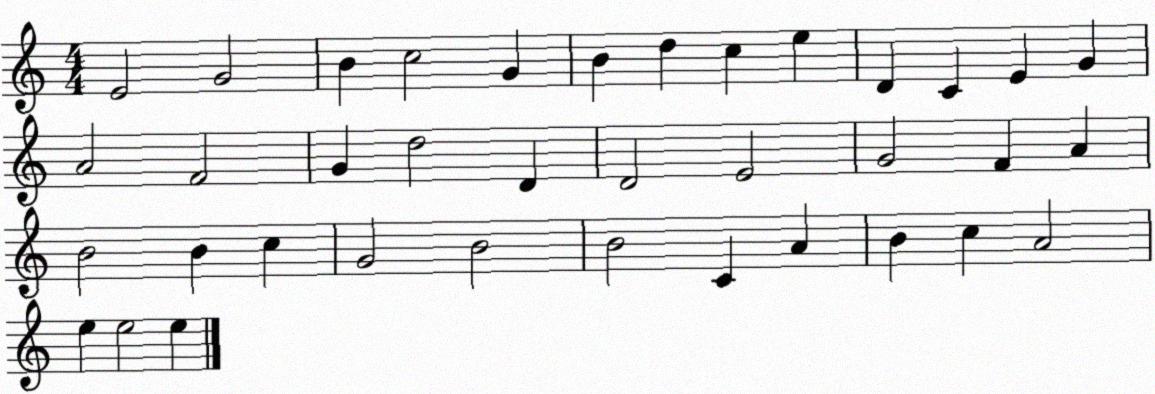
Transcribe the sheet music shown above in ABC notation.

X:1
T:
M:4/4
L:1/8
K:C
E4 G4 | B2 c4 G2 | B2 d2 c2 e2 | D2 C2 E2 G2 |
A4 F4 | G2 d4 D2 | D4 E4 | G4 F2 A2 |
B4 B2 c2 | G4 B4 | B4 C2 A2 | B2 c2 A4 |
e2 e4 e2 |]